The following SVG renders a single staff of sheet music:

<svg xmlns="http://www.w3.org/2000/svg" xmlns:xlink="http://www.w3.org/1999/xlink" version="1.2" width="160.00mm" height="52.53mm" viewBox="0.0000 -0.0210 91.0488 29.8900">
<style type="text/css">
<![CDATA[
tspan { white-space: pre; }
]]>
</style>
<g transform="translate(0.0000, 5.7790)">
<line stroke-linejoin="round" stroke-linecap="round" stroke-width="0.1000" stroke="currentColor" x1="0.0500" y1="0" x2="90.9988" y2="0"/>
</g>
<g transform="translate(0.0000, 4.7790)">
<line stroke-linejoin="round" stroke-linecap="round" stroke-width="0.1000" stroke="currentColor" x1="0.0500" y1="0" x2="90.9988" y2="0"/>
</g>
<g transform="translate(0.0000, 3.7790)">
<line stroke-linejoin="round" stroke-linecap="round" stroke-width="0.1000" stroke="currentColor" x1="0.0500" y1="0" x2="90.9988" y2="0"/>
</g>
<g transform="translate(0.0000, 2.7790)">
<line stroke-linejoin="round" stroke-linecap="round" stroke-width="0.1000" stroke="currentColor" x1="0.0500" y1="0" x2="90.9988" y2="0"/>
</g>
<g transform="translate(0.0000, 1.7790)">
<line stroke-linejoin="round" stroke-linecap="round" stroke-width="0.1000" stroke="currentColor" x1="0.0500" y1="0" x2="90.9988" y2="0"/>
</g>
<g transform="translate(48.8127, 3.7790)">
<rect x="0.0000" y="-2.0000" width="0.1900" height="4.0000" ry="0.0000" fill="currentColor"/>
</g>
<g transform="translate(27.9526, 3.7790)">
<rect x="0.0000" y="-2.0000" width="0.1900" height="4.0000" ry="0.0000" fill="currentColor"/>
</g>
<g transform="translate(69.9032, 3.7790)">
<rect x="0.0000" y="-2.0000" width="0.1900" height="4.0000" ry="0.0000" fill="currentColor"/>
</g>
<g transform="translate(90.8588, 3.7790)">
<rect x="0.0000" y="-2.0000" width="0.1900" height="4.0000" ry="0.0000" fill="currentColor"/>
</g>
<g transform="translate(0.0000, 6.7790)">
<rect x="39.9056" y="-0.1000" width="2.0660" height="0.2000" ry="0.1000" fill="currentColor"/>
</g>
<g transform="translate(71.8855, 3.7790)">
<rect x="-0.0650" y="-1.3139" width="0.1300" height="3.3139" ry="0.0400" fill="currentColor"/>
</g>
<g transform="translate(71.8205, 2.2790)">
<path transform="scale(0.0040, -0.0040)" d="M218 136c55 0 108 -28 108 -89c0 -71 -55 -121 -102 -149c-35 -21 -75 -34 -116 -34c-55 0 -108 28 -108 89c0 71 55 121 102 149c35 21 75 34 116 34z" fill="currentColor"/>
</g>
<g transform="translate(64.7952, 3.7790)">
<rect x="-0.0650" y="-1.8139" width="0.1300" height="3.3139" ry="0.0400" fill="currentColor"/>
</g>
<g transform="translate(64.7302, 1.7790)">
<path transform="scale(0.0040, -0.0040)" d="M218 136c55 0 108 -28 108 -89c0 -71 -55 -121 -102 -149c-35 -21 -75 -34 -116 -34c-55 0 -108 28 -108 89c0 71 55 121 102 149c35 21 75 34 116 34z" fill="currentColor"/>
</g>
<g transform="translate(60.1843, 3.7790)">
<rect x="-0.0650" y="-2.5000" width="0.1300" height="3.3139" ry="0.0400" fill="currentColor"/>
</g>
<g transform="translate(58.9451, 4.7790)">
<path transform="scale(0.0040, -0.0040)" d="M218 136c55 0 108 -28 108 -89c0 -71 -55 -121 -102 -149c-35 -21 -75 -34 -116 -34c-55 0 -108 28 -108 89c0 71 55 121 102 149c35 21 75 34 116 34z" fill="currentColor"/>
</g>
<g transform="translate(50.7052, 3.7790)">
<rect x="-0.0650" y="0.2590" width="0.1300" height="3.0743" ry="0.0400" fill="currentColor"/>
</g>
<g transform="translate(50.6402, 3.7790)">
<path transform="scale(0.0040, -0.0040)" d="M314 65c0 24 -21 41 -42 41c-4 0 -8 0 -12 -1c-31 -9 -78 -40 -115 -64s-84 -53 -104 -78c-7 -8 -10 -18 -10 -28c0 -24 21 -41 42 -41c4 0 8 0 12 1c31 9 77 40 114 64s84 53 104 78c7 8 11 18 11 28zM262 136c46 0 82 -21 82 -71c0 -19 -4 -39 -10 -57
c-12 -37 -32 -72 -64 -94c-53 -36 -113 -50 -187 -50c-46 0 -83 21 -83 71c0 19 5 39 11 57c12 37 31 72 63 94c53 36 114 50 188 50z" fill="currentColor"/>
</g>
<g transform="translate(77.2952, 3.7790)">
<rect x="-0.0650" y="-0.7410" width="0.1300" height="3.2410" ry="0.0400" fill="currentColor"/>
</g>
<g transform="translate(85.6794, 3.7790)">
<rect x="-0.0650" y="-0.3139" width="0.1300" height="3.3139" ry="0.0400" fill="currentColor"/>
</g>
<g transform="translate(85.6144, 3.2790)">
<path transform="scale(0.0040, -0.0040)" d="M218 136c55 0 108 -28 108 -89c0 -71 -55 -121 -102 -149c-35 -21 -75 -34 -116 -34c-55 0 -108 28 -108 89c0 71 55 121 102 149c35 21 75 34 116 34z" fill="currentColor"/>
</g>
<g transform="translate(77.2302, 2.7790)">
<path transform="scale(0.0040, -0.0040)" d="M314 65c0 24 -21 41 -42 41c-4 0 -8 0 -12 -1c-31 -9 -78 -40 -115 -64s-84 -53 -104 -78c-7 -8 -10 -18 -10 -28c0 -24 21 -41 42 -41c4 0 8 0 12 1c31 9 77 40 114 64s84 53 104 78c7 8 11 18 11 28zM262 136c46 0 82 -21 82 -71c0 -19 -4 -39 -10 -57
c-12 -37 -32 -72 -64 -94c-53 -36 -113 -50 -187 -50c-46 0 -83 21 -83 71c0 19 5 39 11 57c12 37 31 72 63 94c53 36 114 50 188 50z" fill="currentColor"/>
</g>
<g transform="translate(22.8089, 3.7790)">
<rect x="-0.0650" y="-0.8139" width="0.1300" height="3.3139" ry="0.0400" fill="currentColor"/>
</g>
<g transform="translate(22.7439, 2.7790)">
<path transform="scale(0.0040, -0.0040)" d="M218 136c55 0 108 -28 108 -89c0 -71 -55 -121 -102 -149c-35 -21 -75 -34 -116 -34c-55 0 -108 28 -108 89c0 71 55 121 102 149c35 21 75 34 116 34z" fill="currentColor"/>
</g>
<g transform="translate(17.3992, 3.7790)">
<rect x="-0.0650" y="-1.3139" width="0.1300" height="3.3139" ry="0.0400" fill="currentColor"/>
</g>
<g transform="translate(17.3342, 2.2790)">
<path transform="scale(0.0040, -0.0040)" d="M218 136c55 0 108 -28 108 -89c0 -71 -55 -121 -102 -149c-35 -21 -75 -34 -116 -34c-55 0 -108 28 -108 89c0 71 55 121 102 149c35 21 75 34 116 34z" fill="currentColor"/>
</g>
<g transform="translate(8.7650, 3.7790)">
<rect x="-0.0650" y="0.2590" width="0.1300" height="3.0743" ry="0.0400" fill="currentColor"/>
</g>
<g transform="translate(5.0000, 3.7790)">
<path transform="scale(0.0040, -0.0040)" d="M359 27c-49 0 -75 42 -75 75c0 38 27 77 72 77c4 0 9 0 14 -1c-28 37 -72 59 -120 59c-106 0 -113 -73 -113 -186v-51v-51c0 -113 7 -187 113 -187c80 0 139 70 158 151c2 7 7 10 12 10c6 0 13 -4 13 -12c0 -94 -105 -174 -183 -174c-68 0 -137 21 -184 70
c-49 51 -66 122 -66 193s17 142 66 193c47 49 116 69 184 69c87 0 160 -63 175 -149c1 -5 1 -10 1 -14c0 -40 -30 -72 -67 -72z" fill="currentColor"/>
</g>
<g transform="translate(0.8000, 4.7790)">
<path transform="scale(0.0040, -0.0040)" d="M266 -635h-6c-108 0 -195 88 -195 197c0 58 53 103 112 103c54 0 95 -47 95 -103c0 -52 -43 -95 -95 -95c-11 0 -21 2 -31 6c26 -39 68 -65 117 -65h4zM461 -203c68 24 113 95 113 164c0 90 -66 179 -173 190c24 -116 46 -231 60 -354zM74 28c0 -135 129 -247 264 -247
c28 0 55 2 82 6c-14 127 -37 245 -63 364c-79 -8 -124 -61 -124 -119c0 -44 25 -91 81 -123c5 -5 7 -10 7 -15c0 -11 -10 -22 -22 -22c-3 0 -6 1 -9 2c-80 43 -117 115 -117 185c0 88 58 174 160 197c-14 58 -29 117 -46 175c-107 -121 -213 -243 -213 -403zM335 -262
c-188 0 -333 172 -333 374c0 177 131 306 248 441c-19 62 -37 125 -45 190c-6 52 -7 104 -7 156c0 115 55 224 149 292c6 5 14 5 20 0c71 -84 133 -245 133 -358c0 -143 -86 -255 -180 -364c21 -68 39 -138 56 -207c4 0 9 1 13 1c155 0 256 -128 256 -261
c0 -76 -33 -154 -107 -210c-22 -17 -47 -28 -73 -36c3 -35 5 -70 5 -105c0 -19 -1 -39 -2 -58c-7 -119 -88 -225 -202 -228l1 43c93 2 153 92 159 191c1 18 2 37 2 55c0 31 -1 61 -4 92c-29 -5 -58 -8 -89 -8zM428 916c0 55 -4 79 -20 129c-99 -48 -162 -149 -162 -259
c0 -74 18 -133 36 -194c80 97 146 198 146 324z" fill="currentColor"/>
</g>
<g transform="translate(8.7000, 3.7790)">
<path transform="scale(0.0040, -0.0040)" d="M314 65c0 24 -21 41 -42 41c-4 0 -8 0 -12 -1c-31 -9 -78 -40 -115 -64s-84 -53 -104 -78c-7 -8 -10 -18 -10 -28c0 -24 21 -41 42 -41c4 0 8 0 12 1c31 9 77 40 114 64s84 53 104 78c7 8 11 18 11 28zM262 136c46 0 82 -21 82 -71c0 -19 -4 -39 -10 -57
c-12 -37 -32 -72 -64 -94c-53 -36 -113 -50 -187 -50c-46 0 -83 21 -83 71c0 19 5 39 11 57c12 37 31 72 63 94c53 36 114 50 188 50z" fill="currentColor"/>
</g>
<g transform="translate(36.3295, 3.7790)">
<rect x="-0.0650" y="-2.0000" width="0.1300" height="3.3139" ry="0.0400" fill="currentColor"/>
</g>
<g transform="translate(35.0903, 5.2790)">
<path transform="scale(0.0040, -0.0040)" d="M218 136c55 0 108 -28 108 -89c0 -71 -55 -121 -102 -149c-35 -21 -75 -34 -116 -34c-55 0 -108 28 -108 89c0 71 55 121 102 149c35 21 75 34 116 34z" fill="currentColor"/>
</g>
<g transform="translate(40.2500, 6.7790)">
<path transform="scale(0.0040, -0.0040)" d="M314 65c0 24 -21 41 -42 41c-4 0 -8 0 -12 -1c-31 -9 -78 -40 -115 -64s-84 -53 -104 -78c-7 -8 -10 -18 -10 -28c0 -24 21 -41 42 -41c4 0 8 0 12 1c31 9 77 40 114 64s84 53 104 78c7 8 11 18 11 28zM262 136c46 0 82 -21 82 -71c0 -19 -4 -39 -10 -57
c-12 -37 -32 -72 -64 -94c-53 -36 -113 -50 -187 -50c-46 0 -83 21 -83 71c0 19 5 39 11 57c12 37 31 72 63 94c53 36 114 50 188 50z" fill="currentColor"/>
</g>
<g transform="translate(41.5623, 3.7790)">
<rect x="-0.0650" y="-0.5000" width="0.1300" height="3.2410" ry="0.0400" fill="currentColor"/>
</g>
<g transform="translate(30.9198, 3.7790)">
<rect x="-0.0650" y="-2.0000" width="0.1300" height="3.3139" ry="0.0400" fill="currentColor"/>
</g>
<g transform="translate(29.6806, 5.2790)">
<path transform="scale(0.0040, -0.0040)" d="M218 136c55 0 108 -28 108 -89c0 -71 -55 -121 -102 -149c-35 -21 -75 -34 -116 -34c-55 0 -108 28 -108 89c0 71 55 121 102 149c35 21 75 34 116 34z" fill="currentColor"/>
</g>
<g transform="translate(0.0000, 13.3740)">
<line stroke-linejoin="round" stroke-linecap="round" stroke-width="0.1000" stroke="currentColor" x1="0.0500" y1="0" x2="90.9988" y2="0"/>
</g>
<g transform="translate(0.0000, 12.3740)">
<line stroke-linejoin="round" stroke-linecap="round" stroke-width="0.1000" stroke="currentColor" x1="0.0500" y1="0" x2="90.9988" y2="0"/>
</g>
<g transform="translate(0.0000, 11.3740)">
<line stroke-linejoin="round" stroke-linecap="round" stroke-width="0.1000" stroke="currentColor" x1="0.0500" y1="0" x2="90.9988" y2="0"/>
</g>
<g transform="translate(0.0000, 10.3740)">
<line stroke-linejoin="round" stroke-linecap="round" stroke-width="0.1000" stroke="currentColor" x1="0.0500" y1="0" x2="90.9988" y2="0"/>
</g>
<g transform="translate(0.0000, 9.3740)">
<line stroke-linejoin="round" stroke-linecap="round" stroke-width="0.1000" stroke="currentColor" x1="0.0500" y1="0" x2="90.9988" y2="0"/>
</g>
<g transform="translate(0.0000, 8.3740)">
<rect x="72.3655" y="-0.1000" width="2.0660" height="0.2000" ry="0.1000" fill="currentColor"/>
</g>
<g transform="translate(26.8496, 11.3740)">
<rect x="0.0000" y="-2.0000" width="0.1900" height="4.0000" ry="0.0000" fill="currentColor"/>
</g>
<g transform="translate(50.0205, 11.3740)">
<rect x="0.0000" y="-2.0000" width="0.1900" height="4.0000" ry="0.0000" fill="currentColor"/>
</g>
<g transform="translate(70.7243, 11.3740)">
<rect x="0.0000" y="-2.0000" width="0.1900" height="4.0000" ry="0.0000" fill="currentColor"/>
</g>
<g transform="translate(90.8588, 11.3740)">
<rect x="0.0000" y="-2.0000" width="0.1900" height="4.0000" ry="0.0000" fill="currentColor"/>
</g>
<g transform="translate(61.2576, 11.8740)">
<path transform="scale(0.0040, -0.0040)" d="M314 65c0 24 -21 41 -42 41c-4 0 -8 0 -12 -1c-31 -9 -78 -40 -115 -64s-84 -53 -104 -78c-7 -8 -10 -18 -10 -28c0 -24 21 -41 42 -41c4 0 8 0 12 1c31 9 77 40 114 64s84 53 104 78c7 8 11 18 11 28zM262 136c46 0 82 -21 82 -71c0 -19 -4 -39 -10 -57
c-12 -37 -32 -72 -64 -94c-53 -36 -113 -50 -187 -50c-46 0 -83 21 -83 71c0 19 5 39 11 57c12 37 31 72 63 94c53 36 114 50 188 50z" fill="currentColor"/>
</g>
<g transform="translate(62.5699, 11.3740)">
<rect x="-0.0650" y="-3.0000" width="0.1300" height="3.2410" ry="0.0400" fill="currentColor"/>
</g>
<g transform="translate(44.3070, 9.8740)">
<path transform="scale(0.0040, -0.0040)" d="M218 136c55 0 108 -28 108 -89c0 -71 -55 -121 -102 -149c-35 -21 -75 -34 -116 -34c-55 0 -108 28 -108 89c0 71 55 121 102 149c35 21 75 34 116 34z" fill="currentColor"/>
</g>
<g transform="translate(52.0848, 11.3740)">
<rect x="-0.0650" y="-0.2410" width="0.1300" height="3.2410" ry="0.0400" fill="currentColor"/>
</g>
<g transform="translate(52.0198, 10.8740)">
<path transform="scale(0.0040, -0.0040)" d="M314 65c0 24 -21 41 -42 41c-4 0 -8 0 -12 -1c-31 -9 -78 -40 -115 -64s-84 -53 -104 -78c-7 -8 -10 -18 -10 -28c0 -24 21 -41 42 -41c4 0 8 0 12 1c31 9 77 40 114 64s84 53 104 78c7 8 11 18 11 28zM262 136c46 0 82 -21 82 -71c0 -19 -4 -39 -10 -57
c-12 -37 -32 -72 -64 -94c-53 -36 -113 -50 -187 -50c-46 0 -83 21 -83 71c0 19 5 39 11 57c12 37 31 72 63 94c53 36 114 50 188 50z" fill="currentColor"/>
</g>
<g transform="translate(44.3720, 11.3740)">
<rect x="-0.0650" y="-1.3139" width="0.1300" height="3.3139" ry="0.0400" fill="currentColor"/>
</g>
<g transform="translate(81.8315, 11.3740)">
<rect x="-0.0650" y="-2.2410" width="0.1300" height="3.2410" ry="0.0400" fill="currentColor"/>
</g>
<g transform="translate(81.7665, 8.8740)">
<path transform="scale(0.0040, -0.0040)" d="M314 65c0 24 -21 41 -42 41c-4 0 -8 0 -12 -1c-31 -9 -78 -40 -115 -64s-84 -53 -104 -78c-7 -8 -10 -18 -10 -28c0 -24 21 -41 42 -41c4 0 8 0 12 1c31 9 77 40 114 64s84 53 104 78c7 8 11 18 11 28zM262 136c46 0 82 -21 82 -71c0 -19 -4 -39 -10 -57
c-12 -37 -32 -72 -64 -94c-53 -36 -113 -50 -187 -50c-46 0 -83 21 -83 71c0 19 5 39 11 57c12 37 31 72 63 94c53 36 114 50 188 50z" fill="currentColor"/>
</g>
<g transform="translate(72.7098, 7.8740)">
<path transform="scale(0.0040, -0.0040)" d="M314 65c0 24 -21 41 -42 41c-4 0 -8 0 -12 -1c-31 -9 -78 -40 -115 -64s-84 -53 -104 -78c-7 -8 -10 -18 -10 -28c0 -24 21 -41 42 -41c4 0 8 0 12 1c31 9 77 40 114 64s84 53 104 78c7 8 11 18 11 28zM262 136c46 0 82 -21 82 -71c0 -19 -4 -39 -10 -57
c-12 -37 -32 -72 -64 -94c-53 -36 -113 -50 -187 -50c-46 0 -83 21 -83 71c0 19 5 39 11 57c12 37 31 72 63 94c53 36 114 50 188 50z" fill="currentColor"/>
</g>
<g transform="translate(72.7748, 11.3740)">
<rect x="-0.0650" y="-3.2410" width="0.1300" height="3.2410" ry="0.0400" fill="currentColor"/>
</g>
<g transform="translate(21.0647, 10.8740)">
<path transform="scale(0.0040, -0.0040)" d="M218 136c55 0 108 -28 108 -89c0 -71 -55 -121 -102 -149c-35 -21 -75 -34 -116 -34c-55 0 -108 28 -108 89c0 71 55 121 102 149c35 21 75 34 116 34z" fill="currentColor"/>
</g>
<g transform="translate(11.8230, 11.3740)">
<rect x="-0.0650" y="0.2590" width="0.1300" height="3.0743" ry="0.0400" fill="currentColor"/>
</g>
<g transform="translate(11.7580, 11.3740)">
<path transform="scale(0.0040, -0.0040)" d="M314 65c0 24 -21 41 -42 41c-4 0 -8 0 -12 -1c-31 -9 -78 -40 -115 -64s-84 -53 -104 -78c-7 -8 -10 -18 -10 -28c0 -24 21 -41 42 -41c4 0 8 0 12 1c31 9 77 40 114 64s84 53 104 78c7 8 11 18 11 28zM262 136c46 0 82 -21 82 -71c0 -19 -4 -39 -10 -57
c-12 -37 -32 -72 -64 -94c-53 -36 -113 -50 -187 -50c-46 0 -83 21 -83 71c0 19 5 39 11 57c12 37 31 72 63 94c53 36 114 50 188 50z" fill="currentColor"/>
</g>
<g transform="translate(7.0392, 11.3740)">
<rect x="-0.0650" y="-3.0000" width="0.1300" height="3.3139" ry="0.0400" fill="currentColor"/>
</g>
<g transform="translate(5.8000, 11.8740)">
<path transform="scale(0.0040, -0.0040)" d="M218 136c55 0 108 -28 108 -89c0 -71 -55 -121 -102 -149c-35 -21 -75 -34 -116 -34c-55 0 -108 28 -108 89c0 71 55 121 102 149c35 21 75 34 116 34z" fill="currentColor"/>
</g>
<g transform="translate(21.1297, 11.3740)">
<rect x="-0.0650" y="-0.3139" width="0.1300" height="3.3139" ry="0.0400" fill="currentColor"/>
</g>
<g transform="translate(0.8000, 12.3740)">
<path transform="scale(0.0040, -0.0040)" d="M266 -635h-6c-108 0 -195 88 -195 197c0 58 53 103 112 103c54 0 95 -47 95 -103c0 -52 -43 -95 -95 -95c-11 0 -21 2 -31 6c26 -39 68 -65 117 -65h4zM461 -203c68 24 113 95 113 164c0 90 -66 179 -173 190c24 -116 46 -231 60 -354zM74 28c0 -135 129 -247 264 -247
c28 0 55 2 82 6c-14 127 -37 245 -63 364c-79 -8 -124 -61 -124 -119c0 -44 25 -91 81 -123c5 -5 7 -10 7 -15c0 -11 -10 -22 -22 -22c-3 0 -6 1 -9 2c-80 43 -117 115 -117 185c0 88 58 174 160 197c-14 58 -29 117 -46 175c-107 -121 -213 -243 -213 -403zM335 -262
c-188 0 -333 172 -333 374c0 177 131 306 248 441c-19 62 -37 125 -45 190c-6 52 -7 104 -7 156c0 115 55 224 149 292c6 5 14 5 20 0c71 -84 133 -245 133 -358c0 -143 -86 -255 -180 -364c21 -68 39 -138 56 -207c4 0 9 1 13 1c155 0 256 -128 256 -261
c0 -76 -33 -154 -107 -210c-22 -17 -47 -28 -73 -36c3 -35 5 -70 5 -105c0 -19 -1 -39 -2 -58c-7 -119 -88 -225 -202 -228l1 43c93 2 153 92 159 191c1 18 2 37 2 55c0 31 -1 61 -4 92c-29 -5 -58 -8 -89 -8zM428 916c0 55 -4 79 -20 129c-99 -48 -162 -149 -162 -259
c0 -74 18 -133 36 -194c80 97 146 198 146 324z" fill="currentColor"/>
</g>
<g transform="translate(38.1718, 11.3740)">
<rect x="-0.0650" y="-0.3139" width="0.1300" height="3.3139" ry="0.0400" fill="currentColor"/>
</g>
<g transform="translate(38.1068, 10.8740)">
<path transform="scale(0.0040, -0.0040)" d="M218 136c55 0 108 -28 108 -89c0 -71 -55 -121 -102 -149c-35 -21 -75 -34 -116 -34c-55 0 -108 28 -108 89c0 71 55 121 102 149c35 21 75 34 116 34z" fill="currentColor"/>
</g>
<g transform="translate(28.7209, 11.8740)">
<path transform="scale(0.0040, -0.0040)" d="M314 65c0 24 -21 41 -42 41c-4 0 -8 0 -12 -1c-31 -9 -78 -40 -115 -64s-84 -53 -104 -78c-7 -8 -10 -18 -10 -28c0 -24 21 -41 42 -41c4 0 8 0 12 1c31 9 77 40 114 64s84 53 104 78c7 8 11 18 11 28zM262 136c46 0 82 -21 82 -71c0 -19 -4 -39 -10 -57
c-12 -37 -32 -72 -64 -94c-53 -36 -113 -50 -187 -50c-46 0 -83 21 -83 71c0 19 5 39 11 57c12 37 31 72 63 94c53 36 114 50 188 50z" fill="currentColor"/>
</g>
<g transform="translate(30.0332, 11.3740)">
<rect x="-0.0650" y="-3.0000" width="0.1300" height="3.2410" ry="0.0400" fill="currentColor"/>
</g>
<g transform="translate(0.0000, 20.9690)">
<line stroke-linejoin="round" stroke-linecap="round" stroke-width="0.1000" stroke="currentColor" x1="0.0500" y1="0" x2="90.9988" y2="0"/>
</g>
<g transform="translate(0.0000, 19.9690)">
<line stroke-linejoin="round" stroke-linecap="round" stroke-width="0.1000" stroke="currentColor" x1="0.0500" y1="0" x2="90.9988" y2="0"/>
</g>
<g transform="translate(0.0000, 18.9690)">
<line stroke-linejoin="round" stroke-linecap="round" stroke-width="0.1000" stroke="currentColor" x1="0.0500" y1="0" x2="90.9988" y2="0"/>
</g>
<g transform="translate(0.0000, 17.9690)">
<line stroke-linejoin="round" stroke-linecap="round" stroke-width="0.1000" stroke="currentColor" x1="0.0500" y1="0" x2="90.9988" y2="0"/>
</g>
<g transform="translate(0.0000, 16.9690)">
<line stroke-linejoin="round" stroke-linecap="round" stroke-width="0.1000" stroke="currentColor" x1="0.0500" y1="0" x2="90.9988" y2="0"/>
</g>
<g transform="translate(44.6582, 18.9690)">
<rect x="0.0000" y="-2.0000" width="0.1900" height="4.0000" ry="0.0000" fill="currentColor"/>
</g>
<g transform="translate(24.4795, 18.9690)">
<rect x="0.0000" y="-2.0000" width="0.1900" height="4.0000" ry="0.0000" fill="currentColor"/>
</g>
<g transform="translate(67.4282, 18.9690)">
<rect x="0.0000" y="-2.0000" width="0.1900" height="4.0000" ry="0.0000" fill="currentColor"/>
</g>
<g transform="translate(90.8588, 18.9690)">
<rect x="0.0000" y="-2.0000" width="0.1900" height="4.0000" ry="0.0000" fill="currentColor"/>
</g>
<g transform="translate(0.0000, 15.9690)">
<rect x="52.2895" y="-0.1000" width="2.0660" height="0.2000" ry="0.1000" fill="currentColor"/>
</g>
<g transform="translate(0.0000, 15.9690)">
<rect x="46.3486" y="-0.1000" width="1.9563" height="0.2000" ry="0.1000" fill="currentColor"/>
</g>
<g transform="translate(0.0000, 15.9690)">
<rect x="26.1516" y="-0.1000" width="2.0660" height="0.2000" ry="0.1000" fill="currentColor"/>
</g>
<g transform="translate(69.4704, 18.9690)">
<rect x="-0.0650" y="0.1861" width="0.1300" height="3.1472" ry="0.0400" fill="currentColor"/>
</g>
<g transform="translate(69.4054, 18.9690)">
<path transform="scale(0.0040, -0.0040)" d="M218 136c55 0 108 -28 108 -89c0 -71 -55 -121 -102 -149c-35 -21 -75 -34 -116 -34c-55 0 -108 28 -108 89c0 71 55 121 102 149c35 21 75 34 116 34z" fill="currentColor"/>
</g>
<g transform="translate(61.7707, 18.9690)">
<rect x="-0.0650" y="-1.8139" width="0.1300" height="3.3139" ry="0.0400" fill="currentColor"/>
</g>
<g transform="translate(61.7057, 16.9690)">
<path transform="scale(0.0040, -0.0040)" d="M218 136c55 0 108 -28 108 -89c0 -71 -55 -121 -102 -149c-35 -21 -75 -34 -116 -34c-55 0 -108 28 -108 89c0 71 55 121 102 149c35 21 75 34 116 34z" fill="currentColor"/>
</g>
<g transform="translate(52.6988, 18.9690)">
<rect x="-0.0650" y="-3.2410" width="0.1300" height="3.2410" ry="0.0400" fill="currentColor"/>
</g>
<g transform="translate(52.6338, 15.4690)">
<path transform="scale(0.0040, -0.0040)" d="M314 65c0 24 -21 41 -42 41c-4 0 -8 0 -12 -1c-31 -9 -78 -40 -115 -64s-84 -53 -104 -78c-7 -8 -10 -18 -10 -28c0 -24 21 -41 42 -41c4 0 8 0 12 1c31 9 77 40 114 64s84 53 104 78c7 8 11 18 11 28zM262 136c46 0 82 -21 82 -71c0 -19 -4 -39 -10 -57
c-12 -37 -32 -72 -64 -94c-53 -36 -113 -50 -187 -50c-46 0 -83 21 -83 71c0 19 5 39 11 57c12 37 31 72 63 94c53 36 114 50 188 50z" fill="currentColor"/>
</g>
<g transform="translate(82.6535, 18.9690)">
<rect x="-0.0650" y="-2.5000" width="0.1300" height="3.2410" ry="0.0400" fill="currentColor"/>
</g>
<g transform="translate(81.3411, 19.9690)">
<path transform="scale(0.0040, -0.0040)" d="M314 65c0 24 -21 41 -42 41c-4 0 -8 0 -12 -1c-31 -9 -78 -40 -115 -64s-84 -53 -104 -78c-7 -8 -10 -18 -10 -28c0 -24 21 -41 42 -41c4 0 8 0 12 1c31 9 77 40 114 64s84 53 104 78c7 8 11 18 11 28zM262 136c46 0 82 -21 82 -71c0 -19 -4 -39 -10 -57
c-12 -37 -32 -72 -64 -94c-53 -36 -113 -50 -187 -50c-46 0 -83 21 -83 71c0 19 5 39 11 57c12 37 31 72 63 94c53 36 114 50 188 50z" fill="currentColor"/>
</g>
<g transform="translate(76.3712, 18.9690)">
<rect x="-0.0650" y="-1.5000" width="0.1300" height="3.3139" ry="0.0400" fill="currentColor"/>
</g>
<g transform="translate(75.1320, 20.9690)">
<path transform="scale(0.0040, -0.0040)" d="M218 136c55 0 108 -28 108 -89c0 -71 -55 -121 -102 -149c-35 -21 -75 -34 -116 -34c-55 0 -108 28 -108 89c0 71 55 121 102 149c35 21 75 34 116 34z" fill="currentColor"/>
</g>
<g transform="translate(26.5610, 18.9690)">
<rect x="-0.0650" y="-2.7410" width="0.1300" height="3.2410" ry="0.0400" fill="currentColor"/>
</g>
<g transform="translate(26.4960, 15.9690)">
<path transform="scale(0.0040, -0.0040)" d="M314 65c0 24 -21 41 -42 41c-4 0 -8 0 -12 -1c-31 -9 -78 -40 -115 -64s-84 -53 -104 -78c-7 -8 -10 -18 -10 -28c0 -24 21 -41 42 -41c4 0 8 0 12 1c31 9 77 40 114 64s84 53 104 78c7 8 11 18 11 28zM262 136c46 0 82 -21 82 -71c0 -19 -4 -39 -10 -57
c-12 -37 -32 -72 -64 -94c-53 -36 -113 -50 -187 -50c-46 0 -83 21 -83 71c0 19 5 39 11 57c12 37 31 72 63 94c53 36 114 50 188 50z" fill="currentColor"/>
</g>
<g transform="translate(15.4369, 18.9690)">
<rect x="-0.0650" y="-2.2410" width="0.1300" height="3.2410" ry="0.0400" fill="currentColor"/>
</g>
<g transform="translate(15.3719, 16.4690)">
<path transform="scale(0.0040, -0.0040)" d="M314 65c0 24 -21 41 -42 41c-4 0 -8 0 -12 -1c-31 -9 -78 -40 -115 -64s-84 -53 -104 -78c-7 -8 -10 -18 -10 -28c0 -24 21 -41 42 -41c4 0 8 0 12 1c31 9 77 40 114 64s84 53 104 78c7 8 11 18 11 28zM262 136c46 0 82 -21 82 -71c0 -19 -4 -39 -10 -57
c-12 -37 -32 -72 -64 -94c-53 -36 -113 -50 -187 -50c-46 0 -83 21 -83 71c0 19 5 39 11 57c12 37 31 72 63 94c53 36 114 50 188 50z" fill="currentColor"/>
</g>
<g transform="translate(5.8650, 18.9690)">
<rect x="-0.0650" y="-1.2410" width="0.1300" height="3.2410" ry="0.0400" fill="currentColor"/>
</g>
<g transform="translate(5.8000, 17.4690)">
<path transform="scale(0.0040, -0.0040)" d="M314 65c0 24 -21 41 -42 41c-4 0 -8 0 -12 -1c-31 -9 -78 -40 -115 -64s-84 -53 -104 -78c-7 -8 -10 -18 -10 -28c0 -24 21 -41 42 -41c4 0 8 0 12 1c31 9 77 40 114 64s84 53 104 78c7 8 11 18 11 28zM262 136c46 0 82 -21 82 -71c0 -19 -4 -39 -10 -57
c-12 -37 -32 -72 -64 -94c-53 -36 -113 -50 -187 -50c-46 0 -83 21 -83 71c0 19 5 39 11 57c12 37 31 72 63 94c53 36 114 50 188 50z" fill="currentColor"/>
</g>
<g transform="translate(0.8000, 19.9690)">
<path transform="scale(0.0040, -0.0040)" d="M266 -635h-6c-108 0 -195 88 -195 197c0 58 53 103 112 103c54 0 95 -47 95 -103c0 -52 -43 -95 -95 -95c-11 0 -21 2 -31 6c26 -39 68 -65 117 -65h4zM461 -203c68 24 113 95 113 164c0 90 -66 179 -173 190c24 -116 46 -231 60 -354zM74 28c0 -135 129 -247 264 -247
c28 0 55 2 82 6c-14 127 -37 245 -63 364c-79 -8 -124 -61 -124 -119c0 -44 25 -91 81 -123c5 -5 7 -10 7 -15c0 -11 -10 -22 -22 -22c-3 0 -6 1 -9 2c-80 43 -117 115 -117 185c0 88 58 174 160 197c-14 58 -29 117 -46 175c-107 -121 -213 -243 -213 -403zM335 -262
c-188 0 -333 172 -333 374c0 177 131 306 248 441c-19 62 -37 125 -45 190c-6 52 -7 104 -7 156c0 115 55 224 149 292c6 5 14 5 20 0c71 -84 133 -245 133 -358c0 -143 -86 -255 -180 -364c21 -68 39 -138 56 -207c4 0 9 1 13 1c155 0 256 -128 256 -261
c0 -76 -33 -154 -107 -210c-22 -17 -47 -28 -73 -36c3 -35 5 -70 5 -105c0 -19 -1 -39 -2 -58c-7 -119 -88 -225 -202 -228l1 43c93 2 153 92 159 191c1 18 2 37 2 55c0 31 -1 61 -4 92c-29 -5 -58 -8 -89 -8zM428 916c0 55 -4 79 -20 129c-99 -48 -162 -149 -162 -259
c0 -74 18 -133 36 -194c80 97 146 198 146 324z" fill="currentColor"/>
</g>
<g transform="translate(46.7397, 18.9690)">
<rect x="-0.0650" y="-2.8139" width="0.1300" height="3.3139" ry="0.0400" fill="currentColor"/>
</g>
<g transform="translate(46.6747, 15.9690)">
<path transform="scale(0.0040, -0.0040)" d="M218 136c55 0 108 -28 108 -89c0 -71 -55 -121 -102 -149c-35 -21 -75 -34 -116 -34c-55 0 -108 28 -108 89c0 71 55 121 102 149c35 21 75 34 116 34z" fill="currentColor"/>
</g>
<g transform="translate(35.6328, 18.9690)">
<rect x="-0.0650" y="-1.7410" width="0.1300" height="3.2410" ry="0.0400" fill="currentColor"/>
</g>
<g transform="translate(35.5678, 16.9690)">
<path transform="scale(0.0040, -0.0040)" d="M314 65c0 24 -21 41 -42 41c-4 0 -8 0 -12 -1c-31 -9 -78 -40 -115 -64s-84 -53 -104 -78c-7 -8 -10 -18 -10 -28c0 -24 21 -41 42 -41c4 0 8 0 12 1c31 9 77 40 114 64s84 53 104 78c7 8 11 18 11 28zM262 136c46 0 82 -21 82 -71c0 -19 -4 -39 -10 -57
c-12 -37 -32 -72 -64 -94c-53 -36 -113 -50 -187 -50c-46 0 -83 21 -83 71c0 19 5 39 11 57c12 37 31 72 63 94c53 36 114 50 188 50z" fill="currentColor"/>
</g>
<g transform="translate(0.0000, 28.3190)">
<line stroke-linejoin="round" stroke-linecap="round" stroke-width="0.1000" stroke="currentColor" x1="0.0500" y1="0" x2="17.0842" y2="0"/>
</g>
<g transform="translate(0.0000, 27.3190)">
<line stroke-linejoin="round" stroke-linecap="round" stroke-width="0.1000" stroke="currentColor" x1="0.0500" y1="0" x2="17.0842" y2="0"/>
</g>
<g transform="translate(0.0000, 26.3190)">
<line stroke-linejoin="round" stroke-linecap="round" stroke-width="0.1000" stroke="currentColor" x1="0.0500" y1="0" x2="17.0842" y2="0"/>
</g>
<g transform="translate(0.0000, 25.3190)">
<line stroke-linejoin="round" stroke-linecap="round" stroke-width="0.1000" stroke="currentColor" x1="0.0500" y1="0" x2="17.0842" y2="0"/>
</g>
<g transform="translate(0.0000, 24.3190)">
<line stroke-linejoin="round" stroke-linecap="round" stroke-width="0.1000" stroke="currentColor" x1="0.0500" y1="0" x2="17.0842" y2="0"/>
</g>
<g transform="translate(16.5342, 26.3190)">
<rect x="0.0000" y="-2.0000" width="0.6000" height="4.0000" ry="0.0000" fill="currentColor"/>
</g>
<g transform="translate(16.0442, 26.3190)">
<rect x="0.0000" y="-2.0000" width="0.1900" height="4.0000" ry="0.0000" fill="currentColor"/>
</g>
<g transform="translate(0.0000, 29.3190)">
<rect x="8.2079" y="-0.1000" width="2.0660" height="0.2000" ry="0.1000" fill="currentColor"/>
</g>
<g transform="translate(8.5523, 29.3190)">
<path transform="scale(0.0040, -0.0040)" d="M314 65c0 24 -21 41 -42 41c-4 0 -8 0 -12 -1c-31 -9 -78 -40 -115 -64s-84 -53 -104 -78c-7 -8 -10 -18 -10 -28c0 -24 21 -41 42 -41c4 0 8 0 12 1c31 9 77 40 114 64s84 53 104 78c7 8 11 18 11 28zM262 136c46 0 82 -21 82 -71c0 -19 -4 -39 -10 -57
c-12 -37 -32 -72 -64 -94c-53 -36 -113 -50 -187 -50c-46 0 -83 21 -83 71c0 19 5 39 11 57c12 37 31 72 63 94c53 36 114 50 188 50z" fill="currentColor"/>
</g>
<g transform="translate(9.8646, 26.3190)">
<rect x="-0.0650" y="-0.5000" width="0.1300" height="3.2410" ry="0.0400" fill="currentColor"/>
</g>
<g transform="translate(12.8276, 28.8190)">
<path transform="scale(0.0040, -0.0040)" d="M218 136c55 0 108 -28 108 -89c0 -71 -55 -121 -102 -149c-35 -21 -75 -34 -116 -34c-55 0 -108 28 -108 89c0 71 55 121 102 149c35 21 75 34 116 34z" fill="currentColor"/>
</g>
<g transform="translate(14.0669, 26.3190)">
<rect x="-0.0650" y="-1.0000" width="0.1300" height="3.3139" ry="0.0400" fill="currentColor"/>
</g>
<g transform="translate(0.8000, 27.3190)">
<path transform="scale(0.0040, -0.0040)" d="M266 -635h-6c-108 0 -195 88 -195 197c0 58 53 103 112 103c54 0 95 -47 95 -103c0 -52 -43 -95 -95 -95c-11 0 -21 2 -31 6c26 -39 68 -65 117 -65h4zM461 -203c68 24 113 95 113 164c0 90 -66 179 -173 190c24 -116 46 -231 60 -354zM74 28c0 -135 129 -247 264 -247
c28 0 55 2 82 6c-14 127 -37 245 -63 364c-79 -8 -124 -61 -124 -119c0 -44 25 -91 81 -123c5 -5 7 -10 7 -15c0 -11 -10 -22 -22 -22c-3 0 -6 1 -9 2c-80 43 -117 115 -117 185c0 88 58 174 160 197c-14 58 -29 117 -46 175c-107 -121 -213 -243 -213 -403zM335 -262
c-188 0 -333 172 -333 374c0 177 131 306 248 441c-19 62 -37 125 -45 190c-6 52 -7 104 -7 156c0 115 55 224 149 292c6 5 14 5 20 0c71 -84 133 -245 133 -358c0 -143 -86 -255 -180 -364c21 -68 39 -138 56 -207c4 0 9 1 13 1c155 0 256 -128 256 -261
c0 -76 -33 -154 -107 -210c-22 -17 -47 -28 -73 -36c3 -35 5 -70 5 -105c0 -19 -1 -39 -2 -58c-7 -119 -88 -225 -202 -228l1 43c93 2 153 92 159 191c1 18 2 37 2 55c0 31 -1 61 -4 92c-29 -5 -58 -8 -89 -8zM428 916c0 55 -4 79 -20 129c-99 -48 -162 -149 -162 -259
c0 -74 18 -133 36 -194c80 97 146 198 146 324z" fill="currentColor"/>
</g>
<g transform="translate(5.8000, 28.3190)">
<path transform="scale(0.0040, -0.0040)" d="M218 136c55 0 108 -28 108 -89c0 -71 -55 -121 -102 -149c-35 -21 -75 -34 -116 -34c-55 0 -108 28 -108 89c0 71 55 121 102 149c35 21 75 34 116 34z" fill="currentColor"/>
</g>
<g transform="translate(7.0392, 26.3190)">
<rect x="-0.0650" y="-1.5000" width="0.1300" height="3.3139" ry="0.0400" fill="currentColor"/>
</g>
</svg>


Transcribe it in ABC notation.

X:1
T:
M:C
L:1/8
K:C
B4 e2 d2 | F2 F2 C4 | B4 G2 f2 | e2 d4 c2 |
A2 B4 c2 | A4 c2 e2 | c4 A4 | b4 g4 |
e4 g4 | a4 f4 | a2 b4 f2 | B2 E2 G4 |
E2 C4 D2 |]